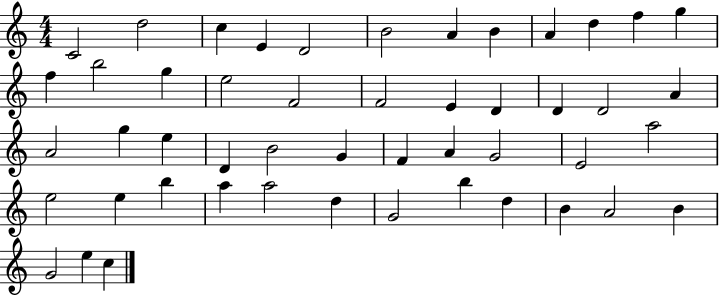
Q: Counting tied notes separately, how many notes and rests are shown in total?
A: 49